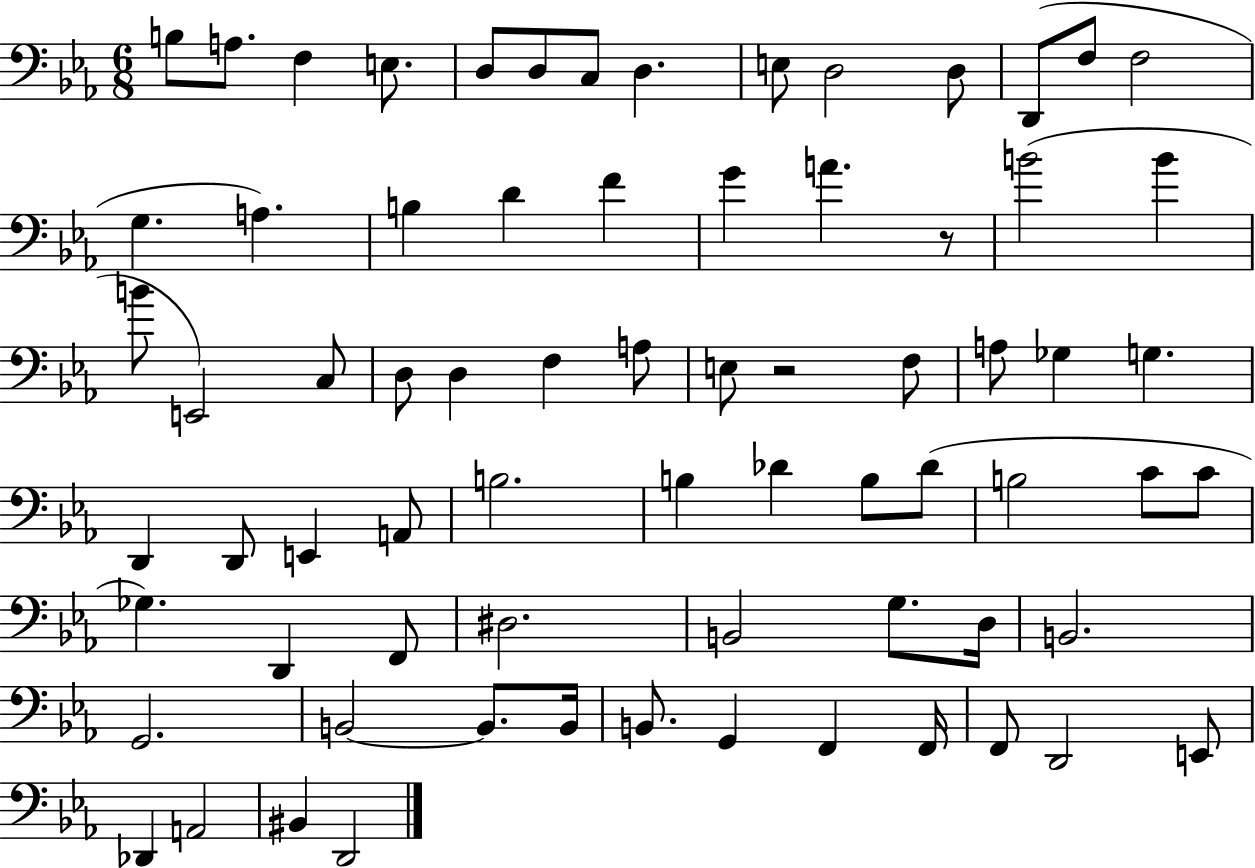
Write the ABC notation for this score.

X:1
T:
M:6/8
L:1/8
K:Eb clef=bass
=B, =A,3/2 F,2 =E,3/2 | D, D, C, D,3 | =E, D,4 D, | (D,, F, F,4 |
G,3 =A,3) | =B,2 D2 F2 | G2 =A3 z | (=B4 =B2 |
=B =E,,4) C, | D, D,2 F,2 =A, | =E, z4 F, | =A, _G,2 =G,3 |
D,,2 D,, =E,,2 =A,, | =B,6 | =B,2 _D2 =B, (_D | =B,4 C C |
_G,3) D,,2 F,, | ^D,6 | =B,,4 G,3/2 D,/2 | =B,,6 |
G,,6 | =B,,4- =B,,3/2 =B,,/2 | =B,,3/2 G,,2 F,,2 F,,/2 | F,, D,,4 =E,, |
_D,,2 =A,,4 | ^B,,2 D,,4 |]